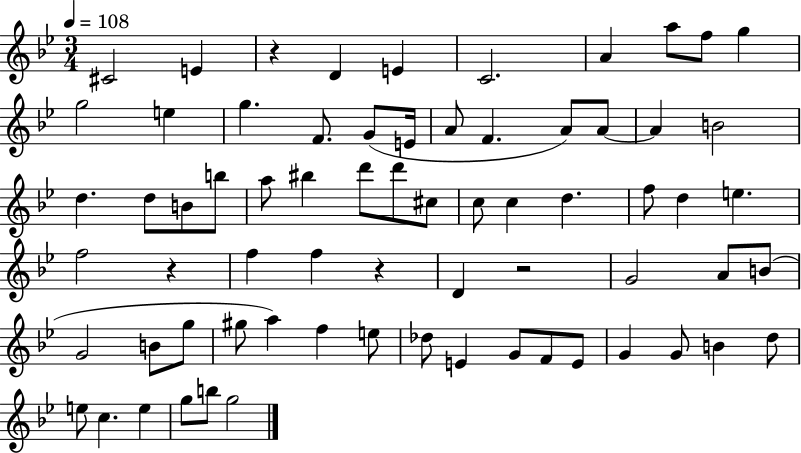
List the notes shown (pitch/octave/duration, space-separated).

C#4/h E4/q R/q D4/q E4/q C4/h. A4/q A5/e F5/e G5/q G5/h E5/q G5/q. F4/e. G4/e E4/s A4/e F4/q. A4/e A4/e A4/q B4/h D5/q. D5/e B4/e B5/e A5/e B#5/q D6/e D6/e C#5/e C5/e C5/q D5/q. F5/e D5/q E5/q. F5/h R/q F5/q F5/q R/q D4/q R/h G4/h A4/e B4/e G4/h B4/e G5/e G#5/e A5/q F5/q E5/e Db5/e E4/q G4/e F4/e E4/e G4/q G4/e B4/q D5/e E5/e C5/q. E5/q G5/e B5/e G5/h